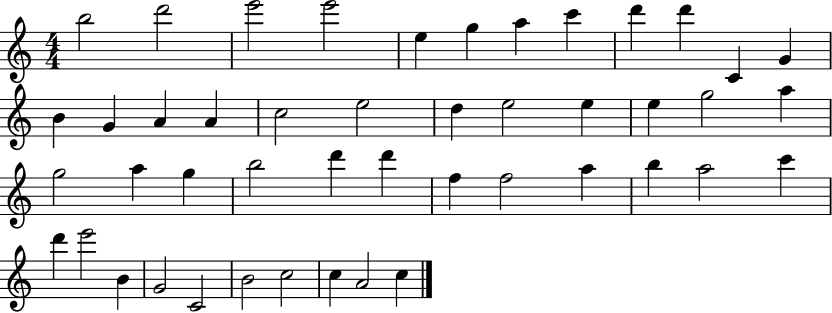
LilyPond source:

{
  \clef treble
  \numericTimeSignature
  \time 4/4
  \key c \major
  b''2 d'''2 | e'''2 e'''2 | e''4 g''4 a''4 c'''4 | d'''4 d'''4 c'4 g'4 | \break b'4 g'4 a'4 a'4 | c''2 e''2 | d''4 e''2 e''4 | e''4 g''2 a''4 | \break g''2 a''4 g''4 | b''2 d'''4 d'''4 | f''4 f''2 a''4 | b''4 a''2 c'''4 | \break d'''4 e'''2 b'4 | g'2 c'2 | b'2 c''2 | c''4 a'2 c''4 | \break \bar "|."
}